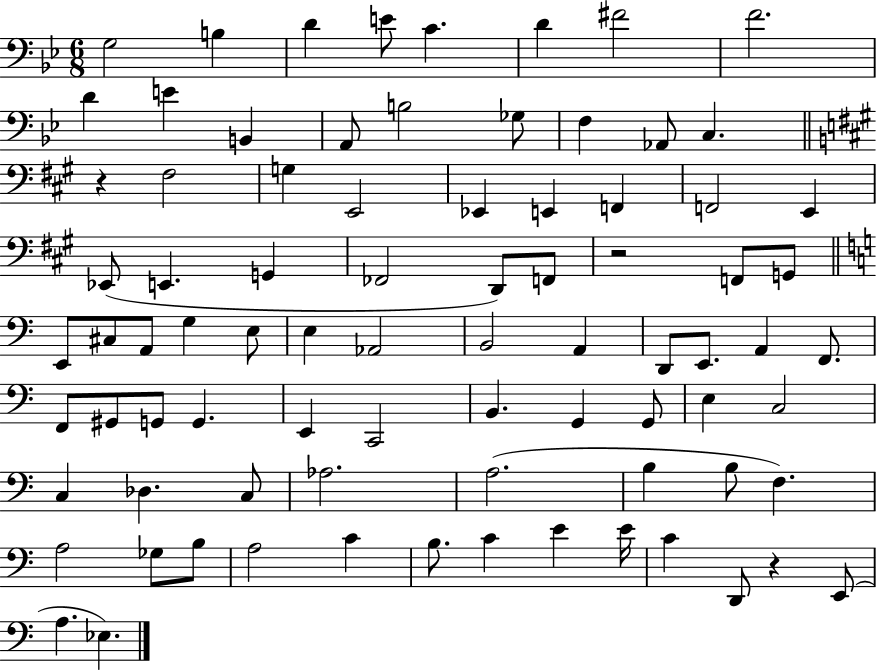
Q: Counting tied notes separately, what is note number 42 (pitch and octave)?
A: A2